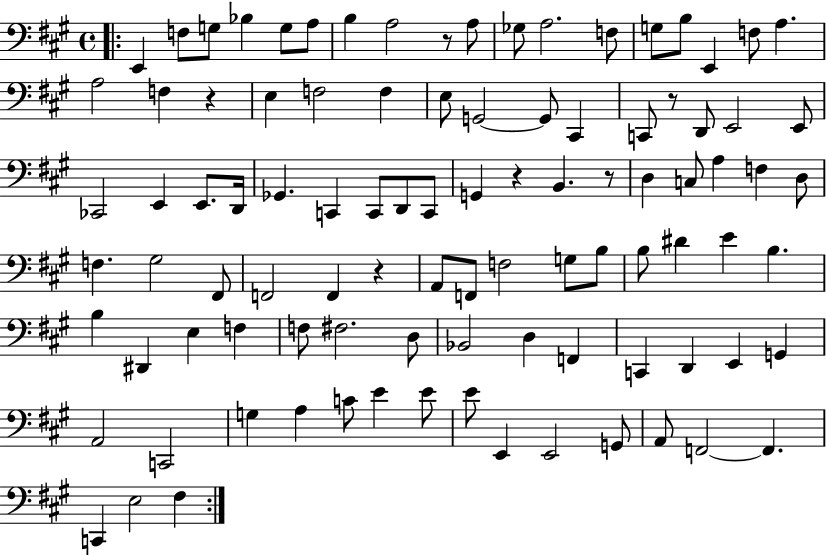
{
  \clef bass
  \time 4/4
  \defaultTimeSignature
  \key a \major
  \repeat volta 2 { \bar ".|:" e,4 f8 g8 bes4 g8 a8 | b4 a2 r8 a8 | ges8 a2. f8 | g8 b8 e,4 f8 a4. | \break a2 f4 r4 | e4 f2 f4 | e8 g,2~ g,8 cis,4 | c,8 r8 d,8 e,2 e,8 | \break ces,2 e,4 e,8. d,16 | ges,4. c,4 c,8 d,8 c,8 | g,4 r4 b,4. r8 | d4 c8 a4 f4 d8 | \break f4. gis2 fis,8 | f,2 f,4 r4 | a,8 f,8 f2 g8 b8 | b8 dis'4 e'4 b4. | \break b4 dis,4 e4 f4 | f8 fis2. d8 | bes,2 d4 f,4 | c,4 d,4 e,4 g,4 | \break a,2 c,2 | g4 a4 c'8 e'4 e'8 | e'8 e,4 e,2 g,8 | a,8 f,2~ f,4. | \break c,4 e2 fis4 | }
}